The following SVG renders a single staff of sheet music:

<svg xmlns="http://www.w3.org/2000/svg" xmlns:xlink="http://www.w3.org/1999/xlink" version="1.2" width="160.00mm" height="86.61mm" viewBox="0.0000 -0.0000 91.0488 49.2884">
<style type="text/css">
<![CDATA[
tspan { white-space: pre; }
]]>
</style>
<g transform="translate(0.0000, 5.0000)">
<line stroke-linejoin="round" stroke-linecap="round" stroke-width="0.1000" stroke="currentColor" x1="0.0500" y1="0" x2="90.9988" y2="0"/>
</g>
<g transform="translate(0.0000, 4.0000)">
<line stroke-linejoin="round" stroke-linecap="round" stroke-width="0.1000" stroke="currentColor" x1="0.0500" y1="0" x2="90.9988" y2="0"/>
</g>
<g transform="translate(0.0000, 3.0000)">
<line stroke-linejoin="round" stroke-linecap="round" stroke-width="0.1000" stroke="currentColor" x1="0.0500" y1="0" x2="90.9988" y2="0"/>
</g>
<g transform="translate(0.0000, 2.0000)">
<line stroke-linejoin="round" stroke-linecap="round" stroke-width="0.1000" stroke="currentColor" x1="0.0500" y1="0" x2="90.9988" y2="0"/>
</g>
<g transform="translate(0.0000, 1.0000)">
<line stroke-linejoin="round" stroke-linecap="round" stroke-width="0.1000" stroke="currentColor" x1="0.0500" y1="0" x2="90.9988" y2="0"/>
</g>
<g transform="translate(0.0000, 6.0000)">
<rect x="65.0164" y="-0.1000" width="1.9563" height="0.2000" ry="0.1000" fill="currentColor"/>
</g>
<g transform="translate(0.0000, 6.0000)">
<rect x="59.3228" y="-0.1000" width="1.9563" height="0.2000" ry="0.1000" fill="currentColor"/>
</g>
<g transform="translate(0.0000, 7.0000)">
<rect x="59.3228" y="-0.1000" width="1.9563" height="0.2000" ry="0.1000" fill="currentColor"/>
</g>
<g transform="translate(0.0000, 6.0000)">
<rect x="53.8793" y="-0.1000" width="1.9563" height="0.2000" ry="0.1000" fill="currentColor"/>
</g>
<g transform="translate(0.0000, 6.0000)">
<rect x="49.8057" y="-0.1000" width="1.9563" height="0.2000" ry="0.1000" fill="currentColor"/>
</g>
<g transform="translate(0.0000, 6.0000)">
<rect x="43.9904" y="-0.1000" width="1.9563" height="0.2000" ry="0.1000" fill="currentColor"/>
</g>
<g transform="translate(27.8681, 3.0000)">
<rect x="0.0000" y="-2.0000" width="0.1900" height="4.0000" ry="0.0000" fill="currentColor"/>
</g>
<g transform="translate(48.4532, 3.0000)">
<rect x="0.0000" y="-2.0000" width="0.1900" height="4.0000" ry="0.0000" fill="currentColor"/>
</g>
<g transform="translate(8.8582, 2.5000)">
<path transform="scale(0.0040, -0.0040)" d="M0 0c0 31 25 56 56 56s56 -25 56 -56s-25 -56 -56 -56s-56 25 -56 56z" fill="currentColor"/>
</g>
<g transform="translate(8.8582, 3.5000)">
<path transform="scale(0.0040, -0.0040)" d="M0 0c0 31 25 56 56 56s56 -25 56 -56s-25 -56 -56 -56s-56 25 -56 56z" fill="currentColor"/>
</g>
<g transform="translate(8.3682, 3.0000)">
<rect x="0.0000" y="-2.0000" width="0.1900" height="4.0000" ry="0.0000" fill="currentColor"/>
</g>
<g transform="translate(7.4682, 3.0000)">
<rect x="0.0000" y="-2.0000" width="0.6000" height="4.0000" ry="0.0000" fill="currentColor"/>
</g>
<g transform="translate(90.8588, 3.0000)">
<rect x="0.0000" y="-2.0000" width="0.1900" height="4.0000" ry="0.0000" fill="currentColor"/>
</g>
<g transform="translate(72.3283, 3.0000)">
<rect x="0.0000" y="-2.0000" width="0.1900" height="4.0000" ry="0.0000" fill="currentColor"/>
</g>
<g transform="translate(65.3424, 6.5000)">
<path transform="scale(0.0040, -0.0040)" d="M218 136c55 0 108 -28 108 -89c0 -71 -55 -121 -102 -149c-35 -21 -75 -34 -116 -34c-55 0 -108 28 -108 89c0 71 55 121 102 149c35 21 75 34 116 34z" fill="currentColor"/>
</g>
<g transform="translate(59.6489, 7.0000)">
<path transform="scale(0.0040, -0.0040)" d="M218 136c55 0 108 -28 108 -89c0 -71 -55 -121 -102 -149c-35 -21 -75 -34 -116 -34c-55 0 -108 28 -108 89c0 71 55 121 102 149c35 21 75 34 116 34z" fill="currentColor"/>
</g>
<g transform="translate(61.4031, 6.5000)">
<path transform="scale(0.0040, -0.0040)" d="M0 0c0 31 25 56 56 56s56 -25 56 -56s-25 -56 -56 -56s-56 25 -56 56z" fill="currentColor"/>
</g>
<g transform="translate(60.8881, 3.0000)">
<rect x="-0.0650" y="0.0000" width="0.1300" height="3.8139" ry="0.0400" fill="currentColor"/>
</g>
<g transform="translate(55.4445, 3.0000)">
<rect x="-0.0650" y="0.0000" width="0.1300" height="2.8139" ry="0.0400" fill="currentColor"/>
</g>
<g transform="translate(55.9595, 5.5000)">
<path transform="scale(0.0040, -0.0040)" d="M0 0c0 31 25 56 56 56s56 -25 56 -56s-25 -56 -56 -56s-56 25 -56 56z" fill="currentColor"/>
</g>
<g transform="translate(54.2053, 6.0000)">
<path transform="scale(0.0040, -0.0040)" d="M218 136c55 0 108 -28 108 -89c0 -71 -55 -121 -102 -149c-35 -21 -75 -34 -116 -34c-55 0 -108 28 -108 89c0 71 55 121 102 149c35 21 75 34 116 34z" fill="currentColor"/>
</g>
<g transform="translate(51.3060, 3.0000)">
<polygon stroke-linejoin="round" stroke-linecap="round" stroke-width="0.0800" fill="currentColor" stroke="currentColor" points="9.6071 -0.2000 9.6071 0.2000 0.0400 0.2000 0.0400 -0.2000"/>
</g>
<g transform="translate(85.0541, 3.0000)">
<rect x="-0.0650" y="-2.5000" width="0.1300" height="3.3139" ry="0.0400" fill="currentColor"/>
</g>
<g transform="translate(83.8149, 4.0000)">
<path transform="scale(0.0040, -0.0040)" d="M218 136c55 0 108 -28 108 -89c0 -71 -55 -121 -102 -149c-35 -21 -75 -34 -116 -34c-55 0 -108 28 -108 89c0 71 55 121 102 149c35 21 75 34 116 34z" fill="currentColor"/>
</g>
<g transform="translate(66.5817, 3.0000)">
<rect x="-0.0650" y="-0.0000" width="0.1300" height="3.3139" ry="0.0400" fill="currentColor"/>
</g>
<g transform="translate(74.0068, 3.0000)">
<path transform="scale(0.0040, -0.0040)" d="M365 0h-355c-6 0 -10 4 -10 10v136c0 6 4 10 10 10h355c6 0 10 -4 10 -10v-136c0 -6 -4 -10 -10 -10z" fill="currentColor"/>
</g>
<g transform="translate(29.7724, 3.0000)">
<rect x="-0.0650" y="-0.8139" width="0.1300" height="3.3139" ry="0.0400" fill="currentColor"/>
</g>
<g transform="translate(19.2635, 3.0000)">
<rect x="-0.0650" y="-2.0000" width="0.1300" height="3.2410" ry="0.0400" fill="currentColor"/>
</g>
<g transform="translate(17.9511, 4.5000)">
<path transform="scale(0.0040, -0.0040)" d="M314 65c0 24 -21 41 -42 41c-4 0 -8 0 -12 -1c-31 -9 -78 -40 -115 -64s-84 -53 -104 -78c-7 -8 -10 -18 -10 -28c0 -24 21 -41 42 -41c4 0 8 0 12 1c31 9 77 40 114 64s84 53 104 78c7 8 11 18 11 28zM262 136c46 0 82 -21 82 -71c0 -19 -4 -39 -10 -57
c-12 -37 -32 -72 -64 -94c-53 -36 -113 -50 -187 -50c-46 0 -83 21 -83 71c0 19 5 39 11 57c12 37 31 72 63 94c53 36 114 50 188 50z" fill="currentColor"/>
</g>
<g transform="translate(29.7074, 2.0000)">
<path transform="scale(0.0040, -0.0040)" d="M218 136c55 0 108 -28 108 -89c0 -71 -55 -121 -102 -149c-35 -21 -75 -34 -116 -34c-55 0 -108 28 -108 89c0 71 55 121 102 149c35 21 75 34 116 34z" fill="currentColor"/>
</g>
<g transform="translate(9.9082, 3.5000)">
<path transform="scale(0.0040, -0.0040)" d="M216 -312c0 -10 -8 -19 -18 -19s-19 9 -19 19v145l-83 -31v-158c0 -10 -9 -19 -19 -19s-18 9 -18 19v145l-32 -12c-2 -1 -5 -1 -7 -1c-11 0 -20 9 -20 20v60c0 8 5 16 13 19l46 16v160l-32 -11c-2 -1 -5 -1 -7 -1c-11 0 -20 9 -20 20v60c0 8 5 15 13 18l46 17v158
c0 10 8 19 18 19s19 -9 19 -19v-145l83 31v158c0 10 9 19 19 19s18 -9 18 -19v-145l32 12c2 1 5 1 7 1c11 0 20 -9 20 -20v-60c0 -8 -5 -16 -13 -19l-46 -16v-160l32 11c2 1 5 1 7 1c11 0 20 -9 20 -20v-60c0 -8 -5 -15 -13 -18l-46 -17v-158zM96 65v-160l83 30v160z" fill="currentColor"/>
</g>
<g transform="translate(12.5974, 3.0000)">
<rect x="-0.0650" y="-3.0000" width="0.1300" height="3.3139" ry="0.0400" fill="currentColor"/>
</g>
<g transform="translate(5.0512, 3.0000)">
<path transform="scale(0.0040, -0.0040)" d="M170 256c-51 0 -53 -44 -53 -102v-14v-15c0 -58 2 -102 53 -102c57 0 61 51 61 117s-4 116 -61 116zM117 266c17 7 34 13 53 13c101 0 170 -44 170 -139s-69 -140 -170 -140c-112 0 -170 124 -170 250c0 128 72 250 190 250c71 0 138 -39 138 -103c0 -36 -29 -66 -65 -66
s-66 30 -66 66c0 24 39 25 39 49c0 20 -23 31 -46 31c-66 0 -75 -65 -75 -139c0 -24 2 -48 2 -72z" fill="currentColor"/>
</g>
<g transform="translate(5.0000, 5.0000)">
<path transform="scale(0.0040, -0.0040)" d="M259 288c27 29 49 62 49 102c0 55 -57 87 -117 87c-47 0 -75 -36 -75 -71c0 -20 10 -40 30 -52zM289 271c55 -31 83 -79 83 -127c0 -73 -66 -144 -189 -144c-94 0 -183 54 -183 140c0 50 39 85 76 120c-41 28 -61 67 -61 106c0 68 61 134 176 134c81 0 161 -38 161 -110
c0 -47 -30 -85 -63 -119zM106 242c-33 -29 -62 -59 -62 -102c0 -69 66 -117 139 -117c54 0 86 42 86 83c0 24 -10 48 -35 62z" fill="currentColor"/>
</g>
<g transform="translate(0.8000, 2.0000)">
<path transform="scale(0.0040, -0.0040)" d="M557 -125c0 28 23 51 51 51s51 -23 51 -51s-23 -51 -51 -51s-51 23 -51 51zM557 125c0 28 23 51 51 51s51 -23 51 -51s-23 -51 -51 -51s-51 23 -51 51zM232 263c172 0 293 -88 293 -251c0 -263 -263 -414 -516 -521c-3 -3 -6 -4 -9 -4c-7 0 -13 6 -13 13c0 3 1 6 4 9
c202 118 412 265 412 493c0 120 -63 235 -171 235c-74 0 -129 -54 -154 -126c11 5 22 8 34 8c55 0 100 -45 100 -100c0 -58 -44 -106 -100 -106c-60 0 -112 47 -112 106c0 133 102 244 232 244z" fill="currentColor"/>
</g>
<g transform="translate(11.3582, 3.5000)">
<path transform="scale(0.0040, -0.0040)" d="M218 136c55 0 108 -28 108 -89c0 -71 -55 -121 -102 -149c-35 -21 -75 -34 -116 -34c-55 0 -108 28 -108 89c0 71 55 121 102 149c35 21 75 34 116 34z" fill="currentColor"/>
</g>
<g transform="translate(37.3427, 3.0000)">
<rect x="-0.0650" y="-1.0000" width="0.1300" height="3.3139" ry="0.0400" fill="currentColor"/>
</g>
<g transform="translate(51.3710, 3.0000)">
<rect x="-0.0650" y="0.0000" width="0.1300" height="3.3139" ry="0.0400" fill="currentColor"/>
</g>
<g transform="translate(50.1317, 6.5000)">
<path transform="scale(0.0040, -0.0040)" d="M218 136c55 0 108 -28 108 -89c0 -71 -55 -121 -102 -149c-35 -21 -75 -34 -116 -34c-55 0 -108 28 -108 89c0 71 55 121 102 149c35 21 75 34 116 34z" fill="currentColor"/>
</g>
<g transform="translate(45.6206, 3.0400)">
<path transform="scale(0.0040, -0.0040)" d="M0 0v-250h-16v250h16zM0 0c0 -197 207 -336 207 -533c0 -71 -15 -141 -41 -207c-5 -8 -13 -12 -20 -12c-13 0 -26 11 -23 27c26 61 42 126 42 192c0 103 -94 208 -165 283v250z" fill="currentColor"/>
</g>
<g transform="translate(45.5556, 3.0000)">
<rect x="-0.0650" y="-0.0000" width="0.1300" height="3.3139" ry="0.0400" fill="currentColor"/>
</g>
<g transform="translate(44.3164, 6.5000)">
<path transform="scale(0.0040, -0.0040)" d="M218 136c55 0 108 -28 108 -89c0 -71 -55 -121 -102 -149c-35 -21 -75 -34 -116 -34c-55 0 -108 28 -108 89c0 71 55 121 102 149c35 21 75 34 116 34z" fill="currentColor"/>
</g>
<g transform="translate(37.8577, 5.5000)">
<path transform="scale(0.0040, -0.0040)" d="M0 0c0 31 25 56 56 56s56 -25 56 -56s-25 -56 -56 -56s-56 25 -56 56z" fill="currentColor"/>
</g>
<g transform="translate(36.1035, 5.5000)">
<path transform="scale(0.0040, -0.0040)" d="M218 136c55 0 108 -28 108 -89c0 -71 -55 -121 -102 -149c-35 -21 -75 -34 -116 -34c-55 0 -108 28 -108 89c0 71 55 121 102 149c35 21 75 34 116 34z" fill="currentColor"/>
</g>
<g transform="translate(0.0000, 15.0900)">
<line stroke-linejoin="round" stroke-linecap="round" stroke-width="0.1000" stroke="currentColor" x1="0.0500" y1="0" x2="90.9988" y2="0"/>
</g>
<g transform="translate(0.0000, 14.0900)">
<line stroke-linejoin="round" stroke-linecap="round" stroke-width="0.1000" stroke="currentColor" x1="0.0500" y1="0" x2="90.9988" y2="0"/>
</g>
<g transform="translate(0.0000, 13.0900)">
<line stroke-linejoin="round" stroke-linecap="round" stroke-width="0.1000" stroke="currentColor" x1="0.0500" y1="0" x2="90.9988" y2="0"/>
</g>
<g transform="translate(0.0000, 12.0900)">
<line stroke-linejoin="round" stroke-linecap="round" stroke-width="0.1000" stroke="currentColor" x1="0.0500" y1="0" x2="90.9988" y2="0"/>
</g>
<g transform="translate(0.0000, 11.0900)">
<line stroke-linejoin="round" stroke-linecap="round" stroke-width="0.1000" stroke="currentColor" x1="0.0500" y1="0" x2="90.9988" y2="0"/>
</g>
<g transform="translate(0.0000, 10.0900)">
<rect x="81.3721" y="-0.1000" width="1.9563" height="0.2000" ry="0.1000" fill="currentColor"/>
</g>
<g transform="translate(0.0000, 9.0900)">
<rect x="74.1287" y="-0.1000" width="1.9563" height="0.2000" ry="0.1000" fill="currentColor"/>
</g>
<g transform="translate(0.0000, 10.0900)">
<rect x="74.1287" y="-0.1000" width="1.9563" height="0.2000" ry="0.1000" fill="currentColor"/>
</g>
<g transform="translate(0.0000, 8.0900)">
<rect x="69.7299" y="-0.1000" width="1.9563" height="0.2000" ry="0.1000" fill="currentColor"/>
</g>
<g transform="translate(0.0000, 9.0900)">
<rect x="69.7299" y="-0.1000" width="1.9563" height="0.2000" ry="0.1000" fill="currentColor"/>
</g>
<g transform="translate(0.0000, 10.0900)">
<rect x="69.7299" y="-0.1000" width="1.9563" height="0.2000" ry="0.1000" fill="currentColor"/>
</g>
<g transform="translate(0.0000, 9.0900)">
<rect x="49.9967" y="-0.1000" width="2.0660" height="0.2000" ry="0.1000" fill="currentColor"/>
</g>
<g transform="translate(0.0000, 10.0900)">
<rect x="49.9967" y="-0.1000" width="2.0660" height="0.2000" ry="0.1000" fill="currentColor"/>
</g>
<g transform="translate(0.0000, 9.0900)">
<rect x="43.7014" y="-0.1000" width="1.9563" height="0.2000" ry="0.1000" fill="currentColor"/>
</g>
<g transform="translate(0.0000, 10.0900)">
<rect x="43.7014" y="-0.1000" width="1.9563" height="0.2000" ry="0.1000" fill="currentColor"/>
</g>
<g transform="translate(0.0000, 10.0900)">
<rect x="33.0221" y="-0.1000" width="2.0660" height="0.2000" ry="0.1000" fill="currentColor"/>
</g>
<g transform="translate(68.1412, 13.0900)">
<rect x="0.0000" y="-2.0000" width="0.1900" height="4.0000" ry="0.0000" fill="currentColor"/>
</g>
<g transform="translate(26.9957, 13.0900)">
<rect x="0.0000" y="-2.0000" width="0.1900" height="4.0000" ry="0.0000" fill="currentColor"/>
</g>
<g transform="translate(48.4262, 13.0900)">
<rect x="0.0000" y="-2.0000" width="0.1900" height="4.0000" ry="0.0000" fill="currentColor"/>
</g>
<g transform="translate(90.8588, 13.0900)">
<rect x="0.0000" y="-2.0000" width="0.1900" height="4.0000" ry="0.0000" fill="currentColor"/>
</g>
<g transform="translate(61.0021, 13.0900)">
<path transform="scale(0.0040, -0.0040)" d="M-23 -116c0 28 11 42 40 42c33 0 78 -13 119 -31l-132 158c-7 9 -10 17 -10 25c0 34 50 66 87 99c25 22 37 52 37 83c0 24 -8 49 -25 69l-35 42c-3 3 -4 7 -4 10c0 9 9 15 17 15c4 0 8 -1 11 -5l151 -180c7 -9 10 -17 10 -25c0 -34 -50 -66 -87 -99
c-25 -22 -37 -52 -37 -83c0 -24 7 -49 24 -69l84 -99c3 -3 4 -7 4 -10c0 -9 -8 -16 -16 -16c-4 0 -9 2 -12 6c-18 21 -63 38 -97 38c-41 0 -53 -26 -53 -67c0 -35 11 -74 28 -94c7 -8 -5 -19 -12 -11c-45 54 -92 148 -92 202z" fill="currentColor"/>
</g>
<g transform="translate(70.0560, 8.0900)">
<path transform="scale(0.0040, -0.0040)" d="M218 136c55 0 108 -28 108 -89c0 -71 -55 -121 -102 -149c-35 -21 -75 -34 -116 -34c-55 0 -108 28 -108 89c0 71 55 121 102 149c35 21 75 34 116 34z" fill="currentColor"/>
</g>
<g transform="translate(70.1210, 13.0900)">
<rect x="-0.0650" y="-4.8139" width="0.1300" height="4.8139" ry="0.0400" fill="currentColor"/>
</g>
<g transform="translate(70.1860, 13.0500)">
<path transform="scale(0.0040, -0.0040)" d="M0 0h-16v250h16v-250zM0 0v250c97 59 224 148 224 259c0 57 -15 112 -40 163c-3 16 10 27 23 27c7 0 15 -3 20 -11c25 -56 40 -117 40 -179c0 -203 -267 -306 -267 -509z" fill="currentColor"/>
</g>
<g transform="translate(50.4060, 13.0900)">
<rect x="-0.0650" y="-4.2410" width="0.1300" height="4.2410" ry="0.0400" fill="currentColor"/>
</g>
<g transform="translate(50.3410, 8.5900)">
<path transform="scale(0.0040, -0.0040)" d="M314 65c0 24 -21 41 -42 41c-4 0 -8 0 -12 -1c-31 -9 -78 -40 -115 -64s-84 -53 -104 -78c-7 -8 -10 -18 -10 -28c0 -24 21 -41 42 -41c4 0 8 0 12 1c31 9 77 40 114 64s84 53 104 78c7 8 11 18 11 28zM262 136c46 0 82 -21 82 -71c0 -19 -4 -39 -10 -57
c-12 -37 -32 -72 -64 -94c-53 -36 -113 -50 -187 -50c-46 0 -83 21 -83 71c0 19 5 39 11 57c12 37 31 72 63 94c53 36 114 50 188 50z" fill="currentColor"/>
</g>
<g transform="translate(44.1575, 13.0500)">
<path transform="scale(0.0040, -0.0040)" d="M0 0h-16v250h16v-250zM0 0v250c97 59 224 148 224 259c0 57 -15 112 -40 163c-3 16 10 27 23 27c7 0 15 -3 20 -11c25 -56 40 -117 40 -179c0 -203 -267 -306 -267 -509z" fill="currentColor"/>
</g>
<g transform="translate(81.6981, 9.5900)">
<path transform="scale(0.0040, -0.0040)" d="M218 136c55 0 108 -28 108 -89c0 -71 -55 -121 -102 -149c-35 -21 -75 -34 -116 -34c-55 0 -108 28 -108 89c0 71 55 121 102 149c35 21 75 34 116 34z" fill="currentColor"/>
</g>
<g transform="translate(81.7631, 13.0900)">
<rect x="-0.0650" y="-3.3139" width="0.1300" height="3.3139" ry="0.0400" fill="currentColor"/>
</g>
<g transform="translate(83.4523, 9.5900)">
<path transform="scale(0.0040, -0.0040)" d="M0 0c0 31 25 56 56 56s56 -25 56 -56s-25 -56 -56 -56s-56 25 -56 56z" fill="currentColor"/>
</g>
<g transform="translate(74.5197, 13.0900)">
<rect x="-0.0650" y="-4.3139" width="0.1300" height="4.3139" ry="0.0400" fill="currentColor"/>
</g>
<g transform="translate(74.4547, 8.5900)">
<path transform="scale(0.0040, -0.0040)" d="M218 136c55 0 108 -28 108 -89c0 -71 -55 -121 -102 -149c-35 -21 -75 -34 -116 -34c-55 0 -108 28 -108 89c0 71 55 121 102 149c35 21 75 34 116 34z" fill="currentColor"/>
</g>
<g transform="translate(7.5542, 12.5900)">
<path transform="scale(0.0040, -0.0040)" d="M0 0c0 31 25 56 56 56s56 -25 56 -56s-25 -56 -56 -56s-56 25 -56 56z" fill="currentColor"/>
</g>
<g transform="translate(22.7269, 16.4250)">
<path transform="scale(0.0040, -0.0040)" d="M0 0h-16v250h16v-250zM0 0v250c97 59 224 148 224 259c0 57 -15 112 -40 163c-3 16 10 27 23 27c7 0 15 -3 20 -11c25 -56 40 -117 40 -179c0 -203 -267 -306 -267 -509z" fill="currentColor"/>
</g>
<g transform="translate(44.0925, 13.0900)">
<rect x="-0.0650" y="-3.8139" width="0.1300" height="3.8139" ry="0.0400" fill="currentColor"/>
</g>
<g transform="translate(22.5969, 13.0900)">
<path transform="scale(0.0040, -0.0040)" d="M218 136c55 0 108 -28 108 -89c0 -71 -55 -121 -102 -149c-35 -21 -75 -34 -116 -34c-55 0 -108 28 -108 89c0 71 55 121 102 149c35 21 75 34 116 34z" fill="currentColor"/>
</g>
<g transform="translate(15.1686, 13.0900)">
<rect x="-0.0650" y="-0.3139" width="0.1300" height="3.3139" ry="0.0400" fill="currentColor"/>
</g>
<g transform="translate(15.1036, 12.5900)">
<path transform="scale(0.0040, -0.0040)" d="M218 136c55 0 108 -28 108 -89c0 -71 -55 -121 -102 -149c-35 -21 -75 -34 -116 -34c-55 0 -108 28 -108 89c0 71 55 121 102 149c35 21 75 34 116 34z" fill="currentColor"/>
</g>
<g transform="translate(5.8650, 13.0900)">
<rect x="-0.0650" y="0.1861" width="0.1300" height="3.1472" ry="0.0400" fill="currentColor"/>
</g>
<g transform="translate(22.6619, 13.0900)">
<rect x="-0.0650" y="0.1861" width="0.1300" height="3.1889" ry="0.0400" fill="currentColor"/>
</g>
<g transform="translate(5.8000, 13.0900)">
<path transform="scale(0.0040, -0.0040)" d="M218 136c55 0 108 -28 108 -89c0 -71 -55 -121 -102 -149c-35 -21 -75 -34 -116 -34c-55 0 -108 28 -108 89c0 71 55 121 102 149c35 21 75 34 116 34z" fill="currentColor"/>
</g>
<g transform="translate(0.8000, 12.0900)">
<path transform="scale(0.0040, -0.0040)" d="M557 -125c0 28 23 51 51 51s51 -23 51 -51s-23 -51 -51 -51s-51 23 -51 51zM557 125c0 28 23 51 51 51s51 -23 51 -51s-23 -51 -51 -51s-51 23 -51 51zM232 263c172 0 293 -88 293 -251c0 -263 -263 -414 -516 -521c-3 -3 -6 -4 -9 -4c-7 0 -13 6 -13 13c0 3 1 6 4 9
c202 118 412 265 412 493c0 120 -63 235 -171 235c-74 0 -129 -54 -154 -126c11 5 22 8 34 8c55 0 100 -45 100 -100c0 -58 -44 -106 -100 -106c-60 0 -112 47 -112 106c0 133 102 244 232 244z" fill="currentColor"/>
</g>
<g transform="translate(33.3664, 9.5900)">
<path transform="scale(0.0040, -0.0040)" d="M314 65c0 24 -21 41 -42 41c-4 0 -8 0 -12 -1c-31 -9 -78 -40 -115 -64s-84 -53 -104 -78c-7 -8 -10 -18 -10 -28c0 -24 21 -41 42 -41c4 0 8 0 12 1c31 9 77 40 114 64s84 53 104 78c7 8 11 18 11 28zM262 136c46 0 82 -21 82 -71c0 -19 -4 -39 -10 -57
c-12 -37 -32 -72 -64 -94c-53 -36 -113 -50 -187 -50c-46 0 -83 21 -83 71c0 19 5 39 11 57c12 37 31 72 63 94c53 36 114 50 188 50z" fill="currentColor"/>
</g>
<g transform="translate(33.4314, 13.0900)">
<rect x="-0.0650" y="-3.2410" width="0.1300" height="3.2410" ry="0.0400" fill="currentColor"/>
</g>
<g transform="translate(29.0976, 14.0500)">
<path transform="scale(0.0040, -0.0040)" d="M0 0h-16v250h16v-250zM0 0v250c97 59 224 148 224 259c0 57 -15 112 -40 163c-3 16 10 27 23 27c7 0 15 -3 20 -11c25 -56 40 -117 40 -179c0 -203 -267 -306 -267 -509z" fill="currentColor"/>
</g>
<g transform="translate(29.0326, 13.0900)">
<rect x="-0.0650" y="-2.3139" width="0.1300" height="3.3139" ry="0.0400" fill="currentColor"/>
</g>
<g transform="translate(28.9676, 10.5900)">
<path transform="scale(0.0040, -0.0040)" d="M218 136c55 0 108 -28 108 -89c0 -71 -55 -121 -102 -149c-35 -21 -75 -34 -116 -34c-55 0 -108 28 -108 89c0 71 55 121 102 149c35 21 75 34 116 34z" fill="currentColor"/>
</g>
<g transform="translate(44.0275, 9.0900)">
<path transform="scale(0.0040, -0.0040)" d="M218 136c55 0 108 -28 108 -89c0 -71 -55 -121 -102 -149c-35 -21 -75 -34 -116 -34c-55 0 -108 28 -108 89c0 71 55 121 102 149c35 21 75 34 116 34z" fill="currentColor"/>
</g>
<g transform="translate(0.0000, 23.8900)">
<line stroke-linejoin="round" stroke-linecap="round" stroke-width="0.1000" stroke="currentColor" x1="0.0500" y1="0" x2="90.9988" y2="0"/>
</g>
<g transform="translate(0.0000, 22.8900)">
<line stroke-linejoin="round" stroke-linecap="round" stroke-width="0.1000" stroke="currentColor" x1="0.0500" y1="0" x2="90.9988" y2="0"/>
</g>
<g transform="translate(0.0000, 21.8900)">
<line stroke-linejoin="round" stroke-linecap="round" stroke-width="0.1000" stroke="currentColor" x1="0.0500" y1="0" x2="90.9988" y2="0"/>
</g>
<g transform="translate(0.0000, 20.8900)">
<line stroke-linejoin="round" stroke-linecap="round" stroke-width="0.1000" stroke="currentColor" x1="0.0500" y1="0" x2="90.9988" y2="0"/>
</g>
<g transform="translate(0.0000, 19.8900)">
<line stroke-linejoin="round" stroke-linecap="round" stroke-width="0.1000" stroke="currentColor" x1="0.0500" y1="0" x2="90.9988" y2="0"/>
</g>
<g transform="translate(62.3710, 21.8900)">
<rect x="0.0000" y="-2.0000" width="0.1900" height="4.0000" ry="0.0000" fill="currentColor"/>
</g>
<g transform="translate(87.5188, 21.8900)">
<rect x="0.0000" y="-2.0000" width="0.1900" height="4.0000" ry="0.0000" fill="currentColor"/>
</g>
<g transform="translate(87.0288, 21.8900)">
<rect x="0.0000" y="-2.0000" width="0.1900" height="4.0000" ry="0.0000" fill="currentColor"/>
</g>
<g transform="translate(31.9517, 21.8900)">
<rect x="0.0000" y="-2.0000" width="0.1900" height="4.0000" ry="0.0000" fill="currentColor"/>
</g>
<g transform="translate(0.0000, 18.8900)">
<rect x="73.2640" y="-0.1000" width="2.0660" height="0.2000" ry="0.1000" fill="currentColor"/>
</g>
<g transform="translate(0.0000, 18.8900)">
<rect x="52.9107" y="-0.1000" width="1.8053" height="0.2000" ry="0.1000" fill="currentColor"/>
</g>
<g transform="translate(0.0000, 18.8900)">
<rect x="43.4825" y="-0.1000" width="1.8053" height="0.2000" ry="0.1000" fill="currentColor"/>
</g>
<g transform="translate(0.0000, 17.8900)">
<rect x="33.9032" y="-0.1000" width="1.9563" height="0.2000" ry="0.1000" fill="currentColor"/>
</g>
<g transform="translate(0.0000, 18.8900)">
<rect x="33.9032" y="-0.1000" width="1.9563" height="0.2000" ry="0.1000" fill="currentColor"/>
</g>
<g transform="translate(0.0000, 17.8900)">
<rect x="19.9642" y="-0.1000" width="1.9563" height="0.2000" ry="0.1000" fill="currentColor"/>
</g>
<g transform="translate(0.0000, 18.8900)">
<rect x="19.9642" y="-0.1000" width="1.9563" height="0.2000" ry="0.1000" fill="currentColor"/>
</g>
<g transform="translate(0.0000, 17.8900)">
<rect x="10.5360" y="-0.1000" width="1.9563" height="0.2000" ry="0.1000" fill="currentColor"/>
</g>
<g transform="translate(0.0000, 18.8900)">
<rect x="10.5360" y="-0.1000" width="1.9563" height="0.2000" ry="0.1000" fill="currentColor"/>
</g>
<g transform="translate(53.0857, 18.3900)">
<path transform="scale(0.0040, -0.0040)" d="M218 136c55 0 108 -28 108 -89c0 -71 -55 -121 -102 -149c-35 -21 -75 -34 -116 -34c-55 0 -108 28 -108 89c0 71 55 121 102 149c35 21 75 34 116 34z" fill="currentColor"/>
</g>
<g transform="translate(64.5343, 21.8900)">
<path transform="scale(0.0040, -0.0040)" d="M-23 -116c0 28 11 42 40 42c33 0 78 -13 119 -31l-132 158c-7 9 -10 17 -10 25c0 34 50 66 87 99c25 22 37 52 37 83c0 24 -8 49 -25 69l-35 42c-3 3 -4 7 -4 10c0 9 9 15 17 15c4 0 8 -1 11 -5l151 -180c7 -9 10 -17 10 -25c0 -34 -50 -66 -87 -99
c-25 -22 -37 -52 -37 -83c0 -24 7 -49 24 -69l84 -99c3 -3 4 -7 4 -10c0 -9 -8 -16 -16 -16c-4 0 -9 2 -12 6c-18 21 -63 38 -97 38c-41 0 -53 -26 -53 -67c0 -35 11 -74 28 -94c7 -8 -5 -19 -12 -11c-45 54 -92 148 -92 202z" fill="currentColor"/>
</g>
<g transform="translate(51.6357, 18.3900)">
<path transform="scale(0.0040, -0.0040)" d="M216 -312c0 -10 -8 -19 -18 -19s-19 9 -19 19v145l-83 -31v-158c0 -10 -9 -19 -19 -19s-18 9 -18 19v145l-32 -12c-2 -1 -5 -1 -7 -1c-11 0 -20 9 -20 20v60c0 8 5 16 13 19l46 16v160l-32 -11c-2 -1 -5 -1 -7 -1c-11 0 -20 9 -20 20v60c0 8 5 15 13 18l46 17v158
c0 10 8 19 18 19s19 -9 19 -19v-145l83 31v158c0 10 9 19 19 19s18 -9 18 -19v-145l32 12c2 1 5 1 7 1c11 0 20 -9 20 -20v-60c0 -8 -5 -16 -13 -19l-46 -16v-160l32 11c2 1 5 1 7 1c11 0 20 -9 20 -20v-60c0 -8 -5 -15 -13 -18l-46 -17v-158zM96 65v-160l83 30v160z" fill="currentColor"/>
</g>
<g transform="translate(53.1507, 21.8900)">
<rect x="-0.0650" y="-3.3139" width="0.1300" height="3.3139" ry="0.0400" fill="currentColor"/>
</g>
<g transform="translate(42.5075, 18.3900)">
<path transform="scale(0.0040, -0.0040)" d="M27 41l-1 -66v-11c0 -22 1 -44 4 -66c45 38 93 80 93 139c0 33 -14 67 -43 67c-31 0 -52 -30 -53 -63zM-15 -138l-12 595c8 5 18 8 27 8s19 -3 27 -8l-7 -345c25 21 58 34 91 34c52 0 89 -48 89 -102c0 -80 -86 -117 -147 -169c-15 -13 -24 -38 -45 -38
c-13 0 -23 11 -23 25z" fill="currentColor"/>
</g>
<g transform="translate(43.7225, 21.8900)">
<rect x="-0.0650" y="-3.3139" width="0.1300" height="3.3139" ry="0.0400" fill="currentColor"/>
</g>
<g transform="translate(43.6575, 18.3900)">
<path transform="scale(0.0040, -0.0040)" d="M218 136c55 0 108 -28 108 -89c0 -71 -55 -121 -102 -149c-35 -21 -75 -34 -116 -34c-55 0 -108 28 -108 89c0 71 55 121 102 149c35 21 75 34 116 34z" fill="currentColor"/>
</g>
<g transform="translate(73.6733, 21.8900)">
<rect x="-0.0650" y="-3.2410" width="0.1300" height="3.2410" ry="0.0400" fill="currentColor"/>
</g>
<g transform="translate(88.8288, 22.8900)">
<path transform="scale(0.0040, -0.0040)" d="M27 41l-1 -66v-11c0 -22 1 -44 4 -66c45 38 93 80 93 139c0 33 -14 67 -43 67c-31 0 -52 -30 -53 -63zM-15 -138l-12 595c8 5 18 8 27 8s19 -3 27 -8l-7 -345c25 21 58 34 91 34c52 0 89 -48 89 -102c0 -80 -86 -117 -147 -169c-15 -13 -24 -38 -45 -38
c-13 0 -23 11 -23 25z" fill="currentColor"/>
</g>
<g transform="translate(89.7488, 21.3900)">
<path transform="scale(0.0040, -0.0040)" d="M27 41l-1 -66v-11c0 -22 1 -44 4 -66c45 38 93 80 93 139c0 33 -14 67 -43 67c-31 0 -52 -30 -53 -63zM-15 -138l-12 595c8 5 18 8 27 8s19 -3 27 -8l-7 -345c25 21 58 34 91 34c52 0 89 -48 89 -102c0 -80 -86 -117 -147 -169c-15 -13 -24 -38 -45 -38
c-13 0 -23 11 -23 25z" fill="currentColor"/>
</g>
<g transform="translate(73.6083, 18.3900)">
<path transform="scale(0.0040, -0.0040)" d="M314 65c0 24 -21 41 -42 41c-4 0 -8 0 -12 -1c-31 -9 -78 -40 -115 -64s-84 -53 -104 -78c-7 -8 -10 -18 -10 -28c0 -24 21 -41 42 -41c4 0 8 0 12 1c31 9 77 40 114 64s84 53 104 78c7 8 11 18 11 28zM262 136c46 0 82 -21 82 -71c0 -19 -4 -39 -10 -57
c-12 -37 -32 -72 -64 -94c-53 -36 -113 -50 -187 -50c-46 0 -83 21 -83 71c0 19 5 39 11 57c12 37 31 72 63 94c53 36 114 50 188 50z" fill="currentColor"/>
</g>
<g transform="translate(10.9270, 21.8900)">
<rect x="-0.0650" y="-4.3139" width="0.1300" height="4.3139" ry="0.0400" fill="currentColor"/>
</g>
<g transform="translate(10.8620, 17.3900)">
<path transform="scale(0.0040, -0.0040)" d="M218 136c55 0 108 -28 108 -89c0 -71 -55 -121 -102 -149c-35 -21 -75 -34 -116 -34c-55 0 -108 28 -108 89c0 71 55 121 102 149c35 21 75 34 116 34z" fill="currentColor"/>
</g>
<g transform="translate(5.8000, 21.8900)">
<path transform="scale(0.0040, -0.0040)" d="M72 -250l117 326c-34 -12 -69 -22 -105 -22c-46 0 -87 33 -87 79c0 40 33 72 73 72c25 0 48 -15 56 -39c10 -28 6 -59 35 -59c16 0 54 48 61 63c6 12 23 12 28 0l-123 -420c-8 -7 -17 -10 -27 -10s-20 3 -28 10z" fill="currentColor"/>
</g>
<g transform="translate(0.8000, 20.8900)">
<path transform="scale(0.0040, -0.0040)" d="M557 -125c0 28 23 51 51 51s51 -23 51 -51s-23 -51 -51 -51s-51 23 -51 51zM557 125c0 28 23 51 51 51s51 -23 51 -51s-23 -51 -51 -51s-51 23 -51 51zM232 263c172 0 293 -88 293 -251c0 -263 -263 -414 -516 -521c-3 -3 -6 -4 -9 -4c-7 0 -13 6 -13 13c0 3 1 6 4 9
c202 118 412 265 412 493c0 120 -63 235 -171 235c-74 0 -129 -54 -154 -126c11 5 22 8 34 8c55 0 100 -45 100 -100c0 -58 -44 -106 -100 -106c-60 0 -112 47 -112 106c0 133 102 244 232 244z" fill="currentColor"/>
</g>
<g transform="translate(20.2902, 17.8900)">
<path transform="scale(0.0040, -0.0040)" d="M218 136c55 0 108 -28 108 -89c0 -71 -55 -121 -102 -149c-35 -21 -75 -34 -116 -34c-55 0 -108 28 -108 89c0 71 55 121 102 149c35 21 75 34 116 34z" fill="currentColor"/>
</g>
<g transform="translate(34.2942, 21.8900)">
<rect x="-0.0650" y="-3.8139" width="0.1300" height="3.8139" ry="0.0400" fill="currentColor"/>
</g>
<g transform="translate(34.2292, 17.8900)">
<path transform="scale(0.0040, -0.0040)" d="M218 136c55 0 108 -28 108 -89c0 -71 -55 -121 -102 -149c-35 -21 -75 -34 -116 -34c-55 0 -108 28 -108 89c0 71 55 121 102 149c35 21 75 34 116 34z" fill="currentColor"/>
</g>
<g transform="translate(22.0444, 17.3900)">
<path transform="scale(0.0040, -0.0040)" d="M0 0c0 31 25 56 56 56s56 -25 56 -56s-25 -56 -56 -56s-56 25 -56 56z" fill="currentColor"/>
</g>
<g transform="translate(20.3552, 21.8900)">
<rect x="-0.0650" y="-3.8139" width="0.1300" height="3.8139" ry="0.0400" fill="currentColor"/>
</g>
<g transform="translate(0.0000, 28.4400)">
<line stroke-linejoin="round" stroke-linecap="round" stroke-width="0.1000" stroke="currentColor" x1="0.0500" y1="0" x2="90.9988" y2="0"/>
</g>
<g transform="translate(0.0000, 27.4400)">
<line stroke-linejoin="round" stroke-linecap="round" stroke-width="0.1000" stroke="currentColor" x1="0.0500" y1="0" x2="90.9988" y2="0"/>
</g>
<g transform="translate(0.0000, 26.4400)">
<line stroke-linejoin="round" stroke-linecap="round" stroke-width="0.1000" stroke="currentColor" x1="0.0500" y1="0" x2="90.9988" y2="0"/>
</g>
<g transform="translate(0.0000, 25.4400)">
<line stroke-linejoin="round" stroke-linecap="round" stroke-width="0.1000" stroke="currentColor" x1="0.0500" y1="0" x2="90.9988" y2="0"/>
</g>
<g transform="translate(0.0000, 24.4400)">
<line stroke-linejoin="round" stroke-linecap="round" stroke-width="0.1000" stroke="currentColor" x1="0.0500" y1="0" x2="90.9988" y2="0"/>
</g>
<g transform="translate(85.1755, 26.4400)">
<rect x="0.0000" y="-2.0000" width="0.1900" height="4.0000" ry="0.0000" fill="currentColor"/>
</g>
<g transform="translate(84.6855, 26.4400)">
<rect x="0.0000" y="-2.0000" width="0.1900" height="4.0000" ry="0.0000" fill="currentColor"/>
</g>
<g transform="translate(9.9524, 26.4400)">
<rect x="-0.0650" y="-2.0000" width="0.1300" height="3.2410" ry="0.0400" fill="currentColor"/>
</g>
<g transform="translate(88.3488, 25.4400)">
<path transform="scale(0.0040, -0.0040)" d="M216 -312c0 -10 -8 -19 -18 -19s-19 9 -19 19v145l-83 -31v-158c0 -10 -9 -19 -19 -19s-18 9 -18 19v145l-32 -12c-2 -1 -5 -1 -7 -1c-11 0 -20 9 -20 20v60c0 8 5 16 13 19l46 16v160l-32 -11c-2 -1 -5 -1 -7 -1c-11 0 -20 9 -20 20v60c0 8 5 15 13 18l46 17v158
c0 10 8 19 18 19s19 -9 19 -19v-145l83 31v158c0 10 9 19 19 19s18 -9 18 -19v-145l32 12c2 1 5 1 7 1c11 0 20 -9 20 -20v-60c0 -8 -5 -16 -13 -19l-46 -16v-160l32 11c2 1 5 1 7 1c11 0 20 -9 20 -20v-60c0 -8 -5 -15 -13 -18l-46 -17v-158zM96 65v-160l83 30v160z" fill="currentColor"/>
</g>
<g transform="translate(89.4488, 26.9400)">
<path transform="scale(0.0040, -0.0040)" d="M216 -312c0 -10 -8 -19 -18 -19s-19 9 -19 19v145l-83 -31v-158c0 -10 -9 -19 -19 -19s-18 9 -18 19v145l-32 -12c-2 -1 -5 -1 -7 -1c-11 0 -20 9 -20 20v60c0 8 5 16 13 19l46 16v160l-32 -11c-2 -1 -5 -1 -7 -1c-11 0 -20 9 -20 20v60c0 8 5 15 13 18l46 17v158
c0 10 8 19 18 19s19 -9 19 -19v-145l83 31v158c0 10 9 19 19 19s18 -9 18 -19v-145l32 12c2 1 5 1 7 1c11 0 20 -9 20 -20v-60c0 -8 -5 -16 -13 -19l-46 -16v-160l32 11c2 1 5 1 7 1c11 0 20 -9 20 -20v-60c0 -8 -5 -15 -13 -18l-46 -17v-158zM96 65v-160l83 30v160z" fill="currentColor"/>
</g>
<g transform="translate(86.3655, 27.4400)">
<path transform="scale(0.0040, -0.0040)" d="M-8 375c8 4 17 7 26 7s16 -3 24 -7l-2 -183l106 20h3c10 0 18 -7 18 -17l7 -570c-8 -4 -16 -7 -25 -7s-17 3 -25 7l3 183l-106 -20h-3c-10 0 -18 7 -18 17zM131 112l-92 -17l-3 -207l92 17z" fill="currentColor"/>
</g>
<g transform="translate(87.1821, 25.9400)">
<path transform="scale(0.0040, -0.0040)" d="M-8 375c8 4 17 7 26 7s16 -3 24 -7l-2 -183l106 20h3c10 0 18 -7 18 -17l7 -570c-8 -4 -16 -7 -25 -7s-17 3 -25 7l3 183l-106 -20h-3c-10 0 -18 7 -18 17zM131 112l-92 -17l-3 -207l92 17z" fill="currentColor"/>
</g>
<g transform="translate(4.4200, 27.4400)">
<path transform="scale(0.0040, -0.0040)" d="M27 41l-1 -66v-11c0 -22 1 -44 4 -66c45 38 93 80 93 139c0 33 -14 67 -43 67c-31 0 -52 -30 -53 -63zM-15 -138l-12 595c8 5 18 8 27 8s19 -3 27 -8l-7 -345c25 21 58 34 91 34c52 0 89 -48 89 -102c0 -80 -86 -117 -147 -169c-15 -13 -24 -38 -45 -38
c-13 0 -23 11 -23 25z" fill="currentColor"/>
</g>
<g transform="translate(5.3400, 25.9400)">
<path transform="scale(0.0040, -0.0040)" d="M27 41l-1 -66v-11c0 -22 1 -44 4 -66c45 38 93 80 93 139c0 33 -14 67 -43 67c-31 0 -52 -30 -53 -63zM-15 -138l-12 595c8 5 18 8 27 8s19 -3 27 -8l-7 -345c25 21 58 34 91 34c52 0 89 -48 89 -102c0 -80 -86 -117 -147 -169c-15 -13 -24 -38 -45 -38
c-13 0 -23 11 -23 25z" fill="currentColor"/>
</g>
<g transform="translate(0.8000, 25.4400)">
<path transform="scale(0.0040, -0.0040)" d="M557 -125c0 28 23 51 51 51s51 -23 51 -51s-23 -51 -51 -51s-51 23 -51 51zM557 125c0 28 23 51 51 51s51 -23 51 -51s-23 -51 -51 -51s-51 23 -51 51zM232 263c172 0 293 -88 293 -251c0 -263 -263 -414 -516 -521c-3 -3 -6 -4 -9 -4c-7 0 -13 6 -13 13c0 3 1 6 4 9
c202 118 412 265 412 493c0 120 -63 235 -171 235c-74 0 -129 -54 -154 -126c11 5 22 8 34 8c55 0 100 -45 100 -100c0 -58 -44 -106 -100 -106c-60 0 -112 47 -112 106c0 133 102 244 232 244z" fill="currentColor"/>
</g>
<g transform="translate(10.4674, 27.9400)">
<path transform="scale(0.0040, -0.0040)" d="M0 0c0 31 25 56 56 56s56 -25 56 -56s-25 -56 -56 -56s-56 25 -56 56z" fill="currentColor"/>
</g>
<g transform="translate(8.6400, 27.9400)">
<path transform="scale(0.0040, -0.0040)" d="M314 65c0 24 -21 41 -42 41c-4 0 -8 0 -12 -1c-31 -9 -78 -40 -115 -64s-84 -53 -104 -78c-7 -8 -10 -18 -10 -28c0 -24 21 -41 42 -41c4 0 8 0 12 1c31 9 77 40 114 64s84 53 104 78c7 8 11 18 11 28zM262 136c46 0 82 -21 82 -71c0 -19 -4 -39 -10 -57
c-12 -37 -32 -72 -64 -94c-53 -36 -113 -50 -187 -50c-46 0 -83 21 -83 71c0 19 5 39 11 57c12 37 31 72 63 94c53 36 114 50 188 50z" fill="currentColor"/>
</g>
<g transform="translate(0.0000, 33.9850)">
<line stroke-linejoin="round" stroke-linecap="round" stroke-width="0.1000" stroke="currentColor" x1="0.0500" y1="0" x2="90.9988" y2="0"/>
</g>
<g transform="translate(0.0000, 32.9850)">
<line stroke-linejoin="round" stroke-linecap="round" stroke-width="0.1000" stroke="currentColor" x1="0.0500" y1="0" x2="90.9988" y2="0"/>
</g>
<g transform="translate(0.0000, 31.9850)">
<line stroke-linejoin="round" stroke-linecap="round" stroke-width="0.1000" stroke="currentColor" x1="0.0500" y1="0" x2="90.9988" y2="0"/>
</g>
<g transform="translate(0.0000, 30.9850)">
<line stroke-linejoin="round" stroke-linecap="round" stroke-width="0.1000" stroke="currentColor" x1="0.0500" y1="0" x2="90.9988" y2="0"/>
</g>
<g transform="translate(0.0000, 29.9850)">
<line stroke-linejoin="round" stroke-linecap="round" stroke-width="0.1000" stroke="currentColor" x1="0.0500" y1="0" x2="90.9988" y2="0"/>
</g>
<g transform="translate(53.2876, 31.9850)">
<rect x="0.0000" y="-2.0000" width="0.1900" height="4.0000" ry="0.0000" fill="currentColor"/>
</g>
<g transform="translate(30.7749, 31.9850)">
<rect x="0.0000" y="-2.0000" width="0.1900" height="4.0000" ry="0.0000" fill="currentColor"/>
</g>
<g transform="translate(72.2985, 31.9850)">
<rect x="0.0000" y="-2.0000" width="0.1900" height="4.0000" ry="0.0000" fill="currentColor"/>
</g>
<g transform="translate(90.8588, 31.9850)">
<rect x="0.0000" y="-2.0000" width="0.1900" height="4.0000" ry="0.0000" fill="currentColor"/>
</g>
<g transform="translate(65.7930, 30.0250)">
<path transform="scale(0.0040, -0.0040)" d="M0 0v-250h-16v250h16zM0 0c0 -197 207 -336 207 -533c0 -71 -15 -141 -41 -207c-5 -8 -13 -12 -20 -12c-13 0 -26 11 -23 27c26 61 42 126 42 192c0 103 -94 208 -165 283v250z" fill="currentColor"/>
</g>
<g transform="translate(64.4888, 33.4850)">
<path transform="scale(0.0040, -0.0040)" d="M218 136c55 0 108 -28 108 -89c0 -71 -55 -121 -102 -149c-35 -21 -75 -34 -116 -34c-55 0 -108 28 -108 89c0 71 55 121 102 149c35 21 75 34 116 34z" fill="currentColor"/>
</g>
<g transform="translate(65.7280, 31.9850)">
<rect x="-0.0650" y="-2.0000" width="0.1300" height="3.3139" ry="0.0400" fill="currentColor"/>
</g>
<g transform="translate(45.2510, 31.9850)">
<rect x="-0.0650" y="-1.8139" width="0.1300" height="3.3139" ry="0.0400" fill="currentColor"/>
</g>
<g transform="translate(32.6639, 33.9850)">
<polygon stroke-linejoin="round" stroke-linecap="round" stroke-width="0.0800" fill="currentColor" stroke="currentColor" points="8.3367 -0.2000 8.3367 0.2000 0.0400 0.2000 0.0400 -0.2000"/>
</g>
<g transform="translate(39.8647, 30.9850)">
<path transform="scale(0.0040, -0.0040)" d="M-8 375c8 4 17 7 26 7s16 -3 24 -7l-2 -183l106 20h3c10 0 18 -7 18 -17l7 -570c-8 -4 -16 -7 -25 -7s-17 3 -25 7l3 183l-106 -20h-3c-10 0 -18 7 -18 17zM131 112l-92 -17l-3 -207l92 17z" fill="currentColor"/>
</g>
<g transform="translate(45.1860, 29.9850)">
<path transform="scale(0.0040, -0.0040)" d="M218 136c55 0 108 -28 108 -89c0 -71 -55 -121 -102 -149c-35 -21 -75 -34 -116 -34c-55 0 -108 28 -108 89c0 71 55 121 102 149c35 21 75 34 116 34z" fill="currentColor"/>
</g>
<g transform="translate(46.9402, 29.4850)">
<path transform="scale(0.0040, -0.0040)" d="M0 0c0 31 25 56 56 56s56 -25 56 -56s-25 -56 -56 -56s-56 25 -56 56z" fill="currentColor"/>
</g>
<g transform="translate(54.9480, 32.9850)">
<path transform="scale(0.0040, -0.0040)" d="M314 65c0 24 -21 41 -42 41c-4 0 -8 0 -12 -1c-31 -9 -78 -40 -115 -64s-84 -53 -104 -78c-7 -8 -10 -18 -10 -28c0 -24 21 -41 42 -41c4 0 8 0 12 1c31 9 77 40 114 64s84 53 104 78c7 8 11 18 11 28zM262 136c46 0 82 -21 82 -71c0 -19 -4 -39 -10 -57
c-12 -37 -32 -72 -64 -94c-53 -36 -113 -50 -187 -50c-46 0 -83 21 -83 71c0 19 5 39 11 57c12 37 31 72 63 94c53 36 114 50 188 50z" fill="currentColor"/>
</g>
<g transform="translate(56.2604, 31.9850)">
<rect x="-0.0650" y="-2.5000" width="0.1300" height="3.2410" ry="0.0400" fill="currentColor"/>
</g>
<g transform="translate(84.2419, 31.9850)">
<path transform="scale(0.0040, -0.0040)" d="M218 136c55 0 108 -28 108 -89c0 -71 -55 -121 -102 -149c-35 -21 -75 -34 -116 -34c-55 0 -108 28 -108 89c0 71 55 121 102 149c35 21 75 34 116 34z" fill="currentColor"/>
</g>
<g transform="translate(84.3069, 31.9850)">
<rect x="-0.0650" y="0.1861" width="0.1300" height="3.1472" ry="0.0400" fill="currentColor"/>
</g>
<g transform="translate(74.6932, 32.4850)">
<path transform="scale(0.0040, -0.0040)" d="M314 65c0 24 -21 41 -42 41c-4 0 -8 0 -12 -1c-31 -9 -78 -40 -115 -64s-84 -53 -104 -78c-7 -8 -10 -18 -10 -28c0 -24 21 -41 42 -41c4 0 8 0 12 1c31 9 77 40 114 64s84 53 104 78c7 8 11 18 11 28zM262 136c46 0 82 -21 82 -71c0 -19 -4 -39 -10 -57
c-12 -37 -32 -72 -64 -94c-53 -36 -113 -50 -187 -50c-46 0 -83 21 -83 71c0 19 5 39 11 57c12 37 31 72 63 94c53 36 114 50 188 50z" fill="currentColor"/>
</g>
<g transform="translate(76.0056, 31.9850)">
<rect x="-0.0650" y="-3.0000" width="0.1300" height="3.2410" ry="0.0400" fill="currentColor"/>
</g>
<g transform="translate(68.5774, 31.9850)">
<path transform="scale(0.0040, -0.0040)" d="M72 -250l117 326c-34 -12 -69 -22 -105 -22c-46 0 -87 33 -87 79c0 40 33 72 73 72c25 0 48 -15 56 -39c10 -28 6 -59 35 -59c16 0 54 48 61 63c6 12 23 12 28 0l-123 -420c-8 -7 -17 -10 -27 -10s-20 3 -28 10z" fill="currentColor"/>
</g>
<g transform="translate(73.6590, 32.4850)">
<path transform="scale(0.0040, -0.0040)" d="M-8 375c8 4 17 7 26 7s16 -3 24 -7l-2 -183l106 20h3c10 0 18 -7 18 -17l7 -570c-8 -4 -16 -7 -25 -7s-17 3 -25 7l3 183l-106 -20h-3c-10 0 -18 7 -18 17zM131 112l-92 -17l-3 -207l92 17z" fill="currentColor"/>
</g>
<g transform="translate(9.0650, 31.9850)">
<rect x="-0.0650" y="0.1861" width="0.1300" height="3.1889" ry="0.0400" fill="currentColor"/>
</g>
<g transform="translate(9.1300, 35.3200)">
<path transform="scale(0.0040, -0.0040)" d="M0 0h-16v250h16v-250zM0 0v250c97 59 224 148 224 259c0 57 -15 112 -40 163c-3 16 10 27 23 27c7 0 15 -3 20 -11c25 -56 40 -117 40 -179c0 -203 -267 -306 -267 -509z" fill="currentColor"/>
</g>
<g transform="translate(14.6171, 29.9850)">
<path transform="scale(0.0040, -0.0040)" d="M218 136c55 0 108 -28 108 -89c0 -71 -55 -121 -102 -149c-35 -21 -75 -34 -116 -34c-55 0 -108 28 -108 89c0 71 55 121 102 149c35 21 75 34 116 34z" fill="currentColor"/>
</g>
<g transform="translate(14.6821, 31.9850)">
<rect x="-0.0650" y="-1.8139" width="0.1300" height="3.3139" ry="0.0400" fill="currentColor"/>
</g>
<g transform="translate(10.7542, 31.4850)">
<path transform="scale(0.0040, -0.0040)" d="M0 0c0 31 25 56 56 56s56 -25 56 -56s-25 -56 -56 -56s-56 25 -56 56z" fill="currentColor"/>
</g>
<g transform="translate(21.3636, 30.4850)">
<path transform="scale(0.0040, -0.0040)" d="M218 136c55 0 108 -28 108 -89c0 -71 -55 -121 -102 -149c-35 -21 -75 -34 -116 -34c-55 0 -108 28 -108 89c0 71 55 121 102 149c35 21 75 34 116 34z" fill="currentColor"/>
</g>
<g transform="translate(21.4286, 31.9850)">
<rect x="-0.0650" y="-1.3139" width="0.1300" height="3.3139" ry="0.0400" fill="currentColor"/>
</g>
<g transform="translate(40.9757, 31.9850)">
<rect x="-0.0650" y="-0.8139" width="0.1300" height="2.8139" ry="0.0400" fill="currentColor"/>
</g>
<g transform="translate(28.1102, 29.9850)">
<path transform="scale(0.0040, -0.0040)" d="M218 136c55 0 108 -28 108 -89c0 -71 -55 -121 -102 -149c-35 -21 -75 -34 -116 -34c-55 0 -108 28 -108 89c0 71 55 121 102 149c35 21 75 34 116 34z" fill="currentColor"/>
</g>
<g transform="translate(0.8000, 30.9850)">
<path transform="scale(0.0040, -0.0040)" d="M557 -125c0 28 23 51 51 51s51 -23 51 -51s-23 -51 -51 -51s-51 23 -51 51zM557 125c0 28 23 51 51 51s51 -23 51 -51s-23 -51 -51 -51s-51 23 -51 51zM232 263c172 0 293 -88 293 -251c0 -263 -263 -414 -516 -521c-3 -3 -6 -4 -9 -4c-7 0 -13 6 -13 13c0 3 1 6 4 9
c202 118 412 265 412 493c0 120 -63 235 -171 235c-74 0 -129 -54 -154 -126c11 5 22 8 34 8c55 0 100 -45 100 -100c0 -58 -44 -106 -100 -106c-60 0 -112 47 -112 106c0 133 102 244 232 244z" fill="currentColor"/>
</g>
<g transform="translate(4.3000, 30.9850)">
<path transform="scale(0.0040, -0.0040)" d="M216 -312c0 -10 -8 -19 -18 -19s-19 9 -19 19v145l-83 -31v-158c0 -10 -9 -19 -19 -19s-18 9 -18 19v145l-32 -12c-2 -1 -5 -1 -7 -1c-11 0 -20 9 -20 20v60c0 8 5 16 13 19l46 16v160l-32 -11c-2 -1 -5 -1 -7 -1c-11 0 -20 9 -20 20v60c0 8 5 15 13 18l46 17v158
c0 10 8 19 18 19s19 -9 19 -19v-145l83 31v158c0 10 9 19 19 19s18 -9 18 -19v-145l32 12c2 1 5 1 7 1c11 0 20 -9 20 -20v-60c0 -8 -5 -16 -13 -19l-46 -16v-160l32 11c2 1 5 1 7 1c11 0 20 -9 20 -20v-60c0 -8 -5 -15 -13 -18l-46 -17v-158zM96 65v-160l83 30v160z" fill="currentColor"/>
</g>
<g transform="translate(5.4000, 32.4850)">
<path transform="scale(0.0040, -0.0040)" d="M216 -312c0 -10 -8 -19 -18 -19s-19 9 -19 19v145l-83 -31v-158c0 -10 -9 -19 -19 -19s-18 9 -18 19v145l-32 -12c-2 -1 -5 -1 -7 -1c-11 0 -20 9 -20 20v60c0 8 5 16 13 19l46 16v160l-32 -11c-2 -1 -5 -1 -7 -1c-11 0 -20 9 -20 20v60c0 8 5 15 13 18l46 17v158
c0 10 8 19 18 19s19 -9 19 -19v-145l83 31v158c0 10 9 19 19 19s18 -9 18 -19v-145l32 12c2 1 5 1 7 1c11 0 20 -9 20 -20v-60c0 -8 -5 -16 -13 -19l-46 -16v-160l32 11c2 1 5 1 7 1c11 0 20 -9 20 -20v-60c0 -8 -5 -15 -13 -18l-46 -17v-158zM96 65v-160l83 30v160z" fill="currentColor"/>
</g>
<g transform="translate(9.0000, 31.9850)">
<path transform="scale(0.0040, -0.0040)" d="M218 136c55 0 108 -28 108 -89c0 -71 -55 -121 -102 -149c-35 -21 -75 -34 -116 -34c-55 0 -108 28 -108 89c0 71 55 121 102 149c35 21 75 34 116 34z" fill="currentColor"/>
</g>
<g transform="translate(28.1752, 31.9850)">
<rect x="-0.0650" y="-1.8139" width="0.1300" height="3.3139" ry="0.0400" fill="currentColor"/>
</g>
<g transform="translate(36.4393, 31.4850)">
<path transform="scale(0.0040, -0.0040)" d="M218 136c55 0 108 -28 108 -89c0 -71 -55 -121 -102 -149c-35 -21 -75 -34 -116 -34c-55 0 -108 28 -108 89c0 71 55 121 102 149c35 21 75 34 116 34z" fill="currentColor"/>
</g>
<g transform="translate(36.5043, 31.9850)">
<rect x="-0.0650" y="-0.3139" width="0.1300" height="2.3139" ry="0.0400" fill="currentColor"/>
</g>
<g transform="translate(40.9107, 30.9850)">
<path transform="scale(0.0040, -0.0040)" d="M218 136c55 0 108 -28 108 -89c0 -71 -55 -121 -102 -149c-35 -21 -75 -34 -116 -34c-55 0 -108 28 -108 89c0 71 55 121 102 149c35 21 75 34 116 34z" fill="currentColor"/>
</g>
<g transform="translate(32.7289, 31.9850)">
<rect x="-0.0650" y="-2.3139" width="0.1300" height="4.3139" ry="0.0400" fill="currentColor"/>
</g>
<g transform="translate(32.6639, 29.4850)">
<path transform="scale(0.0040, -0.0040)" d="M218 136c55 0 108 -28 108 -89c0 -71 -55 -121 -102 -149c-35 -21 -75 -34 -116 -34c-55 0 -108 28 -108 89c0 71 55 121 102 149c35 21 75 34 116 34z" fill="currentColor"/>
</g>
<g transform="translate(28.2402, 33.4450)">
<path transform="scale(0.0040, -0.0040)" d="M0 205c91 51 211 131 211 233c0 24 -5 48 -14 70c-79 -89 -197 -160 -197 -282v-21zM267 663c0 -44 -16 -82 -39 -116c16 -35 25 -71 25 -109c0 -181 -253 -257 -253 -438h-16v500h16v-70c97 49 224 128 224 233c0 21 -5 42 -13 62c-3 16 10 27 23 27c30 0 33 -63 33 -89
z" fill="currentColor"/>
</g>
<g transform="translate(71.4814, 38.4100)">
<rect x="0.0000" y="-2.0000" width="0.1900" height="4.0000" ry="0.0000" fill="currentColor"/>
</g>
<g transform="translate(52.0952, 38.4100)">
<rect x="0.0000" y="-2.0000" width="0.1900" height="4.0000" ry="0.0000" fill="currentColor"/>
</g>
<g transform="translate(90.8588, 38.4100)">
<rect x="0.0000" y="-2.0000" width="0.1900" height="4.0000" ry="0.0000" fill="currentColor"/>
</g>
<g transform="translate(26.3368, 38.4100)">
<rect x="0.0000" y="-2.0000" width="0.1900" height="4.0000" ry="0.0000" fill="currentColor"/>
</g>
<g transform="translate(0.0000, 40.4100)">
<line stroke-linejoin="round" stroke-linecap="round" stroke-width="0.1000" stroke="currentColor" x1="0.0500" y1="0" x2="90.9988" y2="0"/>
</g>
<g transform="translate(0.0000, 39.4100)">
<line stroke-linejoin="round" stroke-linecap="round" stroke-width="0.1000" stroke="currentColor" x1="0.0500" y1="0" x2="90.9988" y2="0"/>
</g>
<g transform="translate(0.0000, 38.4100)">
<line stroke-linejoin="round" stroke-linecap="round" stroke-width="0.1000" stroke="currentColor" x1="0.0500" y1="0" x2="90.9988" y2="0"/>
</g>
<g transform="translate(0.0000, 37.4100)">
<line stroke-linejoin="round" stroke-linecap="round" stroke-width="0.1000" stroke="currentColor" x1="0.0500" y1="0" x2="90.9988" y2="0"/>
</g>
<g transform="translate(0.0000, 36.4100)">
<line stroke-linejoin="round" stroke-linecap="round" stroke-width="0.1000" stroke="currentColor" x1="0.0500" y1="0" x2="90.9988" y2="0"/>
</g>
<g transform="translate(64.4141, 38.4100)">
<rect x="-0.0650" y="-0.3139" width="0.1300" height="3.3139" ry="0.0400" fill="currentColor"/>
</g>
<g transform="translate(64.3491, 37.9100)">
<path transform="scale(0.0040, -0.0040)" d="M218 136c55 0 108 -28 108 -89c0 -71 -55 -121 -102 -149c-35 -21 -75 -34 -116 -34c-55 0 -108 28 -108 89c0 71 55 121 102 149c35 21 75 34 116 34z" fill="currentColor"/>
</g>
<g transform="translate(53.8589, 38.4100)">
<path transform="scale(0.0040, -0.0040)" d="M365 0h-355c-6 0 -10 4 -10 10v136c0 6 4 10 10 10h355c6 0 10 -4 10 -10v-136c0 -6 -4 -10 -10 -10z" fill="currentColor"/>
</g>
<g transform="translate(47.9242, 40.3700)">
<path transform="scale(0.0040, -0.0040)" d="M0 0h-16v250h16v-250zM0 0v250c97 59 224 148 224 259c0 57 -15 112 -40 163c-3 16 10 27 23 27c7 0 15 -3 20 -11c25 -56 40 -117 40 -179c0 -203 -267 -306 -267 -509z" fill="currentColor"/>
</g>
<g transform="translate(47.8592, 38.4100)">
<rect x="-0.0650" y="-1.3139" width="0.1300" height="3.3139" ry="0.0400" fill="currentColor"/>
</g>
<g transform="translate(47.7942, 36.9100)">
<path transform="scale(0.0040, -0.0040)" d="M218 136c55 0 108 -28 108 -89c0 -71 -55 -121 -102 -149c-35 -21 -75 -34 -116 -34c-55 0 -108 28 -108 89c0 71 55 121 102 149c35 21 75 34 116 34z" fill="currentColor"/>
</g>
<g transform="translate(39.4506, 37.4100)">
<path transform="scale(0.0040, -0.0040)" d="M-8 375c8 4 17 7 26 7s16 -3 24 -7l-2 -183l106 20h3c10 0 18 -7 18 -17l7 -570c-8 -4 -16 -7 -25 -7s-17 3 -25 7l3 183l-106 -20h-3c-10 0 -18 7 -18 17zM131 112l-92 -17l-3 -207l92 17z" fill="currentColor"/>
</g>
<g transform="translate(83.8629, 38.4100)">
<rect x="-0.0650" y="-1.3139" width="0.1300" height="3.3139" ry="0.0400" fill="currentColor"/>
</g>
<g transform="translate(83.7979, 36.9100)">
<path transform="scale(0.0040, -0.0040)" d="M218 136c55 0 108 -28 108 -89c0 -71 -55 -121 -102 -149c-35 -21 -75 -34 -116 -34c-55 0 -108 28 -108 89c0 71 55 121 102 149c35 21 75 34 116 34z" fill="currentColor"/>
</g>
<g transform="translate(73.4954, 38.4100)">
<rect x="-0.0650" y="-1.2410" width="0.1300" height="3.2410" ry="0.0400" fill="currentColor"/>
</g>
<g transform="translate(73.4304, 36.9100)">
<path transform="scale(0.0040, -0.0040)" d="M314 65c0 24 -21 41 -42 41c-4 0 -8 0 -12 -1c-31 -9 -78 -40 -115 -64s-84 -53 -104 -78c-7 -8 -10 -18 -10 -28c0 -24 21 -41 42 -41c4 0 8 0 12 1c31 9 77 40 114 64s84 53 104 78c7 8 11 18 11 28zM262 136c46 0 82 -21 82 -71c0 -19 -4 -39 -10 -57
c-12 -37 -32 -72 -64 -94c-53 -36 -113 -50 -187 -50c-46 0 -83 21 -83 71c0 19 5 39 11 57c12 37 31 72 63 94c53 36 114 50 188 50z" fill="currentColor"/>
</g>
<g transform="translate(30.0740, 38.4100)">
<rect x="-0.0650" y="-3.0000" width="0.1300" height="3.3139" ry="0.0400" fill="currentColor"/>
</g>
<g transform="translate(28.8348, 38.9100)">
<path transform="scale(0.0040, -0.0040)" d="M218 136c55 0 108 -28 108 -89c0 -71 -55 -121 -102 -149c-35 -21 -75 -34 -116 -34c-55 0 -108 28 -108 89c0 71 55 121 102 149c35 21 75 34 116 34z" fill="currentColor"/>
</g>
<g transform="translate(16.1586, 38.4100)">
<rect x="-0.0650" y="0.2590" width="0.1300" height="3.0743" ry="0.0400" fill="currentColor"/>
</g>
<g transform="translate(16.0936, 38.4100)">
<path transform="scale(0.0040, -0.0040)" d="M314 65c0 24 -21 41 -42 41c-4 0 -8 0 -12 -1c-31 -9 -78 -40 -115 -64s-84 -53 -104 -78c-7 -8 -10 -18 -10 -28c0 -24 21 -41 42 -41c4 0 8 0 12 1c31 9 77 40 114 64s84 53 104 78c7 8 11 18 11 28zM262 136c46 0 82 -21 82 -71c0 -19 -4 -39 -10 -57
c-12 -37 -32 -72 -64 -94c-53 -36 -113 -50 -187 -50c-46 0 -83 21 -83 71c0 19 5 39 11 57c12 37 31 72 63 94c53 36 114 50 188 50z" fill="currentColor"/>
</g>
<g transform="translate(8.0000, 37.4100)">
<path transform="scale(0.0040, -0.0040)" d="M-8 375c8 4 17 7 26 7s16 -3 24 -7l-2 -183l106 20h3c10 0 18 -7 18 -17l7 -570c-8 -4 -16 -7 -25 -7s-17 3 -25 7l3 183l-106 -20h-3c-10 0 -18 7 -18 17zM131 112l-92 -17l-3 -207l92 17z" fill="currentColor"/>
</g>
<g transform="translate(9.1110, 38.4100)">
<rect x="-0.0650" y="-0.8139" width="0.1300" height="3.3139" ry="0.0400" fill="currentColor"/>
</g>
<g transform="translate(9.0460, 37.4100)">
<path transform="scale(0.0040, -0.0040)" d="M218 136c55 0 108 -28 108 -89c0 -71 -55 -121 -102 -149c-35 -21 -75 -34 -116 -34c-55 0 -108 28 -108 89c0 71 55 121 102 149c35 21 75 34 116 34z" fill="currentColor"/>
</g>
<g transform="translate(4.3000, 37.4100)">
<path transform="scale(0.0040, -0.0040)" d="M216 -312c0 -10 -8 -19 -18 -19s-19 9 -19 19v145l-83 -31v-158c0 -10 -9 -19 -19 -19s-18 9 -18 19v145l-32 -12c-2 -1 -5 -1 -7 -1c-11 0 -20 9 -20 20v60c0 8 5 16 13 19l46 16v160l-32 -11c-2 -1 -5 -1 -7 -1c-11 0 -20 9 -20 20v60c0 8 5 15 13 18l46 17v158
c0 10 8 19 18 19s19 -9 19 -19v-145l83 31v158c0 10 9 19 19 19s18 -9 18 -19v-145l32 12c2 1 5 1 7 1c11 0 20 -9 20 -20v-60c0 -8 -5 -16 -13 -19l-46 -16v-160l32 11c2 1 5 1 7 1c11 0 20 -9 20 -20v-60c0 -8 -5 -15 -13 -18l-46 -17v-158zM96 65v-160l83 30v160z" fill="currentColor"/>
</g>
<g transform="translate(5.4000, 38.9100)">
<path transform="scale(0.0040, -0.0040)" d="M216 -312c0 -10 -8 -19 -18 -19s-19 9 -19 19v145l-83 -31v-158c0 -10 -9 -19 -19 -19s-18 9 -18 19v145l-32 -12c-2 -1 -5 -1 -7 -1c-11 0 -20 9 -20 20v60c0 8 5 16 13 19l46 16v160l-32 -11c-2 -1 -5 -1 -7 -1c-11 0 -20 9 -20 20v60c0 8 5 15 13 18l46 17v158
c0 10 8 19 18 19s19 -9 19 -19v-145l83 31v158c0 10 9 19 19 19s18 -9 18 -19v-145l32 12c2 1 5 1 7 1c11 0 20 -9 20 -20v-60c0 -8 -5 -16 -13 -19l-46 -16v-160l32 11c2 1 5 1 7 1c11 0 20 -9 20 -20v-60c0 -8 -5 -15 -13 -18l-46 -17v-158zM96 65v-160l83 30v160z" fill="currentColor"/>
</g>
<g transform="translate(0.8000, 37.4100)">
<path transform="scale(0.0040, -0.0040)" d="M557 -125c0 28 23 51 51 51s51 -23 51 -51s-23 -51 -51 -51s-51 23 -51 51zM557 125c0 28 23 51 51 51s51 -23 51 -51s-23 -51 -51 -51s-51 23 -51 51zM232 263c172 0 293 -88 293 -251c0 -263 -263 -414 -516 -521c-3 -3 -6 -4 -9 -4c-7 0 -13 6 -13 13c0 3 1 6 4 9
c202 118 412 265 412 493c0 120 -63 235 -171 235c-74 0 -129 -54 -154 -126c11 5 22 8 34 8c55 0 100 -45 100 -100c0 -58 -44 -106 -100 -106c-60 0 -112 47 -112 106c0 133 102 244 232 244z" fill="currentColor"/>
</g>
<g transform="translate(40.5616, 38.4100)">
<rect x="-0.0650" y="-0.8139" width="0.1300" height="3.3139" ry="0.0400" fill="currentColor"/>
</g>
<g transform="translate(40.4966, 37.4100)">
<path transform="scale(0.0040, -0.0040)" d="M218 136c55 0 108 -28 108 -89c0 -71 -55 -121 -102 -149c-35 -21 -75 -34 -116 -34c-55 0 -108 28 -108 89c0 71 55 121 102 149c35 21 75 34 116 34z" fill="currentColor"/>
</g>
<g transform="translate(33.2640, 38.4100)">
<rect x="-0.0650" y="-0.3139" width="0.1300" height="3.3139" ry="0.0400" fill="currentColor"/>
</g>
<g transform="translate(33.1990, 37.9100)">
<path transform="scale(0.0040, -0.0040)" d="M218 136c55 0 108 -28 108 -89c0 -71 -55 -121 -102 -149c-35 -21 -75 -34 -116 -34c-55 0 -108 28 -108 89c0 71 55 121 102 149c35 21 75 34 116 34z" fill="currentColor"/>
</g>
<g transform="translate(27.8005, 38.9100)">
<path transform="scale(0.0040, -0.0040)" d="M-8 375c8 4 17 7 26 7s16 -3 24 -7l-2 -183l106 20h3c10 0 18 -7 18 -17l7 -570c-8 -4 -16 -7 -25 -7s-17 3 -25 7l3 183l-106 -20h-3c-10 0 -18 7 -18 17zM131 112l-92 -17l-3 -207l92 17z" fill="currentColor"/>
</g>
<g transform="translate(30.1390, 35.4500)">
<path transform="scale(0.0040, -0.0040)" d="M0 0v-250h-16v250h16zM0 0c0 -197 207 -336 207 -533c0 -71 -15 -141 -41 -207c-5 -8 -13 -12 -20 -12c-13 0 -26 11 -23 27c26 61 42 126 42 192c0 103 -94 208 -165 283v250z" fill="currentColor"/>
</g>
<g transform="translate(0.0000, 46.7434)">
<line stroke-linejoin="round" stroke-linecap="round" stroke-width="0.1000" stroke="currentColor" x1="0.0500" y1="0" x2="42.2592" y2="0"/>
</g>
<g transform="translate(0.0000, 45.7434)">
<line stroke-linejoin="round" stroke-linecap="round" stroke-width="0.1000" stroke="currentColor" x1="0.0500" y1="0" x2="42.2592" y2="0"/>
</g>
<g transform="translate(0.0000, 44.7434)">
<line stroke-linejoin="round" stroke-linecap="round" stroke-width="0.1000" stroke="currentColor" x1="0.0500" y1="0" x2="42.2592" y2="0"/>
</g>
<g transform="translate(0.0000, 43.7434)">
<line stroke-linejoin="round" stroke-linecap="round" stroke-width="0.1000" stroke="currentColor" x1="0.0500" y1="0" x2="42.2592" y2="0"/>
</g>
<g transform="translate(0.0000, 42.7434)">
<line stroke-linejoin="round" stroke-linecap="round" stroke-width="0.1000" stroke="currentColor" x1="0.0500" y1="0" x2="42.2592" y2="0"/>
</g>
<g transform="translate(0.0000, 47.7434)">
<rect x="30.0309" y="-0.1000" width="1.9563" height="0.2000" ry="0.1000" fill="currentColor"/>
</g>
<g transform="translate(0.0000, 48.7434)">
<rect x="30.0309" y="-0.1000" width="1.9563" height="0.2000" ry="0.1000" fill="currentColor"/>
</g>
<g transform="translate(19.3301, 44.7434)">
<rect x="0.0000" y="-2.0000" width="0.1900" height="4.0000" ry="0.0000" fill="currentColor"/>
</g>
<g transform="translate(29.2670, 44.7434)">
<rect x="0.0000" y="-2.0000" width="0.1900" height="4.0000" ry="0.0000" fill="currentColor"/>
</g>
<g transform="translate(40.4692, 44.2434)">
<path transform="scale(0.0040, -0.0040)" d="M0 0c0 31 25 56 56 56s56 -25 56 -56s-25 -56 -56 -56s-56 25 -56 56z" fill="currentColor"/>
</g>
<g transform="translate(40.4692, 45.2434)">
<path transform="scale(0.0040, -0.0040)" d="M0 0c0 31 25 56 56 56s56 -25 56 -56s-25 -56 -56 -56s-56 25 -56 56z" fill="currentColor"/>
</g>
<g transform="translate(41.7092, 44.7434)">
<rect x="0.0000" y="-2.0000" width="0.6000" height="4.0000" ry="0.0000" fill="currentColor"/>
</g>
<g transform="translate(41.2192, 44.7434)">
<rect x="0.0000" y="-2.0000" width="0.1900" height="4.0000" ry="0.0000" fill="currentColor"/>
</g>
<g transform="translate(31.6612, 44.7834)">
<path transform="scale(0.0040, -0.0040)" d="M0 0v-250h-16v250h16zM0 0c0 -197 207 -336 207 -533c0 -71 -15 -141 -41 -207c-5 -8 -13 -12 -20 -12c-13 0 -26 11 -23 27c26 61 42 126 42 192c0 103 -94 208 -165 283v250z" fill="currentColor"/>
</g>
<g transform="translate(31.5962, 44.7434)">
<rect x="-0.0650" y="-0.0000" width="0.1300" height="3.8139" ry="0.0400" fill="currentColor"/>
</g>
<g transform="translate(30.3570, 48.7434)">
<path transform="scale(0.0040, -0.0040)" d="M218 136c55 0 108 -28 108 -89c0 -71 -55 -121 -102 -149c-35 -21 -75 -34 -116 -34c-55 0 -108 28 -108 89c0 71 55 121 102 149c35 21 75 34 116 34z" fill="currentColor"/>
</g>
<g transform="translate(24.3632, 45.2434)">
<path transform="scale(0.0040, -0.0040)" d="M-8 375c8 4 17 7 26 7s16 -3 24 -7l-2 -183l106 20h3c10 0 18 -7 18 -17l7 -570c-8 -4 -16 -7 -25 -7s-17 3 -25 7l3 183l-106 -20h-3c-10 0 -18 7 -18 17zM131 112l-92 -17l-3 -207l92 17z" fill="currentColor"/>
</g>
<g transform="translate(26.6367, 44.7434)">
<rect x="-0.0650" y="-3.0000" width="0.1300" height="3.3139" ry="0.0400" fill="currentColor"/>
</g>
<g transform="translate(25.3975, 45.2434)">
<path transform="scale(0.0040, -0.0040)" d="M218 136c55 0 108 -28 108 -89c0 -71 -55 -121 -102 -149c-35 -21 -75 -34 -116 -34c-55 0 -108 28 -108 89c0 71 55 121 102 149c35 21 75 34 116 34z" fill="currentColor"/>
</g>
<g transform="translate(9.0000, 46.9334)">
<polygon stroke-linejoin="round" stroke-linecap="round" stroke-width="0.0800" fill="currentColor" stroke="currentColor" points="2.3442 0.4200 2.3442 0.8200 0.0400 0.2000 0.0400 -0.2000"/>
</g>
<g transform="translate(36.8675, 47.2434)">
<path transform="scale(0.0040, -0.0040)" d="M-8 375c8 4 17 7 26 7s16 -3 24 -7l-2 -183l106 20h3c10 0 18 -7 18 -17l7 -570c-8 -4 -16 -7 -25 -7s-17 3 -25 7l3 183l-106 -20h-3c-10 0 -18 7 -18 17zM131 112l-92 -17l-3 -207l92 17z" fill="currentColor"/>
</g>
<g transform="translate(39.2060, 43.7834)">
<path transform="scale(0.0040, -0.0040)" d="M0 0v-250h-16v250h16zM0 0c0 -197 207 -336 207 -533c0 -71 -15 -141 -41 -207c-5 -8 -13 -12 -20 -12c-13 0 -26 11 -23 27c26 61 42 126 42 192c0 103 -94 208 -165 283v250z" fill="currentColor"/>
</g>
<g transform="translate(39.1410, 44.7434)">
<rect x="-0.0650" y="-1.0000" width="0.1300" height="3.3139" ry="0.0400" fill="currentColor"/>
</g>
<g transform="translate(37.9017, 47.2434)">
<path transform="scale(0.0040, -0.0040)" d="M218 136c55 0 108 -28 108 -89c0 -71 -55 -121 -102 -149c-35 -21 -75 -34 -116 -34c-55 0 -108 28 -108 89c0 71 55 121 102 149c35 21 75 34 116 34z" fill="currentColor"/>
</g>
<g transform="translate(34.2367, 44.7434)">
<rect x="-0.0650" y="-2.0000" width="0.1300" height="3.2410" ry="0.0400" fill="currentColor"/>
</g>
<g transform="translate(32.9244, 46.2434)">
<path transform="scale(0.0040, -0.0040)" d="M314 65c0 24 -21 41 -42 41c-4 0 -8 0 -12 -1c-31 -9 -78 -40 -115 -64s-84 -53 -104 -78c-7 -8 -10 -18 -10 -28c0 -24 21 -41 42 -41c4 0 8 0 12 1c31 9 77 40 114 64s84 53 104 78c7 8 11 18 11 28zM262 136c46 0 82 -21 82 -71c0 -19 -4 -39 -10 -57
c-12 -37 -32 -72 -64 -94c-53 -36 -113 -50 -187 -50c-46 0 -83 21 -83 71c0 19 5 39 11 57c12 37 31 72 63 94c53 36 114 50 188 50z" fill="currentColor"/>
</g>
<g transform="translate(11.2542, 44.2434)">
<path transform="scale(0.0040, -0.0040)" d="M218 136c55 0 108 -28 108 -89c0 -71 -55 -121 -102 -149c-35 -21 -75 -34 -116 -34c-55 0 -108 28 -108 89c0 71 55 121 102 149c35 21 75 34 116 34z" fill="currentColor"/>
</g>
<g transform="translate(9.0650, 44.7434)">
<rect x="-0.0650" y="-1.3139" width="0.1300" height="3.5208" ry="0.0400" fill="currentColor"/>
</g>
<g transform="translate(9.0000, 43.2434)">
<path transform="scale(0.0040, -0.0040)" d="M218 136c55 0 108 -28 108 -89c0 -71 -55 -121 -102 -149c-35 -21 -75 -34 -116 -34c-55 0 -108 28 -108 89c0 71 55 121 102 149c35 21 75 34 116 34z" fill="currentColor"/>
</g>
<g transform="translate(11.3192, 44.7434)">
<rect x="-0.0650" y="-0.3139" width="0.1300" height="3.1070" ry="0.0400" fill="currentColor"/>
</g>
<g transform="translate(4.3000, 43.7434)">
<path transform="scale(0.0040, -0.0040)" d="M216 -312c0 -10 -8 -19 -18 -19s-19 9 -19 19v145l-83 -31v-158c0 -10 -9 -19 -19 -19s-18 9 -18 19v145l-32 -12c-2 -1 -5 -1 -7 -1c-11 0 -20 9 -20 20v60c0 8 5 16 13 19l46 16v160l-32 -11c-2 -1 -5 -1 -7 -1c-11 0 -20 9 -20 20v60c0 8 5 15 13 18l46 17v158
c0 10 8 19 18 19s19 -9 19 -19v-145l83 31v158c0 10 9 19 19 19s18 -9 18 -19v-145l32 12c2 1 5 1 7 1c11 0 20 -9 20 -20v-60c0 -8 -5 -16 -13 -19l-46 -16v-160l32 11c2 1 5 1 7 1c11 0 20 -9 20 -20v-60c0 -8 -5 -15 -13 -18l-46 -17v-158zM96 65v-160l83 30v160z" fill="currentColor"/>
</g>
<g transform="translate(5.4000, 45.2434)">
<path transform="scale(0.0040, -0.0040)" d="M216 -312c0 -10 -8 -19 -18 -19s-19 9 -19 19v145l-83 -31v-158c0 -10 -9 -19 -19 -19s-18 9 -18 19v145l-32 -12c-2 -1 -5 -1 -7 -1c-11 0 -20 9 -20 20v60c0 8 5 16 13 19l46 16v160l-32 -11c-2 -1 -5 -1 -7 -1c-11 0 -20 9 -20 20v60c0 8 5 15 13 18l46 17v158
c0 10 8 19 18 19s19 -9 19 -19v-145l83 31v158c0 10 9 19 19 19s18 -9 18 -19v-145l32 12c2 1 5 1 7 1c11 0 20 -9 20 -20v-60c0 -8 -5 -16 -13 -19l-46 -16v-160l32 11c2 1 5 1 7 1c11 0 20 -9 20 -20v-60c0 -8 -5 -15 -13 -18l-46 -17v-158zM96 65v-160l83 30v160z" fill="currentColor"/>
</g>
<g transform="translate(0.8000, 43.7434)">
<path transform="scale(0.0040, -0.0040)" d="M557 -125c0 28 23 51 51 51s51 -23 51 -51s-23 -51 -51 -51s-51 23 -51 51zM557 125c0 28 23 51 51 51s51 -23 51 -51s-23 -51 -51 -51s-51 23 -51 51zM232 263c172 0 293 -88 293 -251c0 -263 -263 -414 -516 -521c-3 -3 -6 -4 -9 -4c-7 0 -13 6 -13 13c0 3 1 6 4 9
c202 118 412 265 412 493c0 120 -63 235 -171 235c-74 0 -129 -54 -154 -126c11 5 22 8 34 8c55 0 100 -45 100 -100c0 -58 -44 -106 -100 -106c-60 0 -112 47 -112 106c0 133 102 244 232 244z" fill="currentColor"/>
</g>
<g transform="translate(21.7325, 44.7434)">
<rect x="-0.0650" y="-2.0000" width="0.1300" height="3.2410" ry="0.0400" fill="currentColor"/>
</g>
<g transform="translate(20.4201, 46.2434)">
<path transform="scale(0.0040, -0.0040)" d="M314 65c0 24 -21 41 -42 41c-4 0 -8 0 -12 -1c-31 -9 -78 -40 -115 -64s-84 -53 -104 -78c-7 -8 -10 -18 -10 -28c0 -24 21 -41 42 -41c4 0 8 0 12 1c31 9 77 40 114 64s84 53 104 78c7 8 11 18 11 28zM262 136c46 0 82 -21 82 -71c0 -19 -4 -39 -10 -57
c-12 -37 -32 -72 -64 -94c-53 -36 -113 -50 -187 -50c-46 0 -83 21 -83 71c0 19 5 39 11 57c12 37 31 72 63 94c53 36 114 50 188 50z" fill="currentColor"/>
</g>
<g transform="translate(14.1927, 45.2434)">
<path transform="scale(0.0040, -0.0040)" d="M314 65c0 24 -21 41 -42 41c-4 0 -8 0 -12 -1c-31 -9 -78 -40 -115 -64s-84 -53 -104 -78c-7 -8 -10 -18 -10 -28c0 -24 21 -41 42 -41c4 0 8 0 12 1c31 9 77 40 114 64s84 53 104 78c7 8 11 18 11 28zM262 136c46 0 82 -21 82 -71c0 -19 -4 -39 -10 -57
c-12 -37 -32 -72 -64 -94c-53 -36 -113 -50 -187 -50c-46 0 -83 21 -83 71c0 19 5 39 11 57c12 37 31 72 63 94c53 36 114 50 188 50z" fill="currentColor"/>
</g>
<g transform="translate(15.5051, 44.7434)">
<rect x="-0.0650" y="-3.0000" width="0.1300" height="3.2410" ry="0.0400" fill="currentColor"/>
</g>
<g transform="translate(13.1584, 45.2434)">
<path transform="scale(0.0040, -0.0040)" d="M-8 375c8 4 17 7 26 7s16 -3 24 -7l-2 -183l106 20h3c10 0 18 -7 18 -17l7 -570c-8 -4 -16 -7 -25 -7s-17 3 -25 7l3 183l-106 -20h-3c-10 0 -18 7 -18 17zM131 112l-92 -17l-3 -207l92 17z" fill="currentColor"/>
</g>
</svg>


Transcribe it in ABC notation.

X:1
T:
M:6/8
L:1/8
K:C clef=bass
|: ^C,2 A,,4 | F,2 F,,3 D,, | D,, E,,3/2 C,,3/2 D,,2 | z4 B,,2 |
D,3 E,2 D, | B, D4 E | F4 z2 | G F2 D3 |
z F2 E3 | E2 _D2 ^D2 | z2 D4 ||
K:Bb clef=bass
A,,6 ||
K:D clef=bass
D,3/2 A,2 G,2 A,/2 | B, E, =F, A,3 | B,,4 A,, z | =C,4 D,2 |
=F,2 D,4 | =C, E,2 =F,2 G, | z4 E,2 | G,4 G,2 |
G, E, =C,4 | A,,4 =C,2 | C,, A,,4 =F,, :|